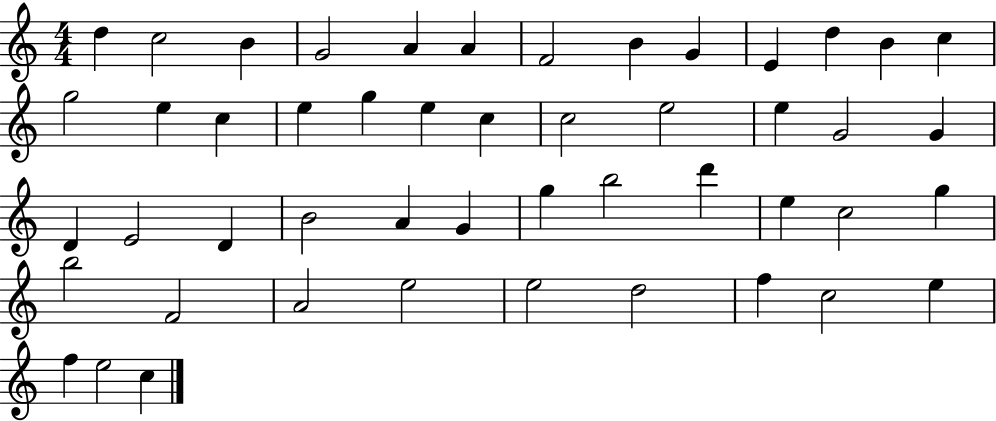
D5/q C5/h B4/q G4/h A4/q A4/q F4/h B4/q G4/q E4/q D5/q B4/q C5/q G5/h E5/q C5/q E5/q G5/q E5/q C5/q C5/h E5/h E5/q G4/h G4/q D4/q E4/h D4/q B4/h A4/q G4/q G5/q B5/h D6/q E5/q C5/h G5/q B5/h F4/h A4/h E5/h E5/h D5/h F5/q C5/h E5/q F5/q E5/h C5/q